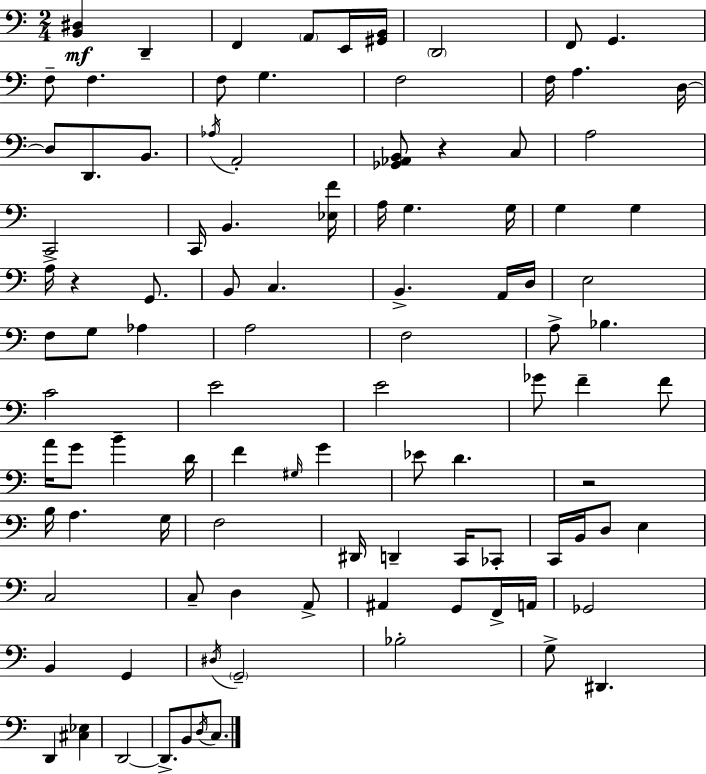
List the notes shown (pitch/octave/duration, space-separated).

[B2,D#3]/q D2/q F2/q A2/e E2/s [G#2,B2]/s D2/h F2/e G2/q. F3/e F3/q. F3/e G3/q. F3/h F3/s A3/q. D3/s D3/e D2/e. B2/e. {Ab3/s} A2/h [Gb2,Ab2,B2]/e R/q C3/e A3/h C2/h C2/s B2/q. [Eb3,F4]/s A3/s G3/q. G3/s G3/q G3/q A3/s R/q G2/e. B2/e C3/q. B2/q. A2/s D3/s E3/h F3/e G3/e Ab3/q A3/h F3/h A3/e Bb3/q. C4/h E4/h E4/h Gb4/e F4/q F4/e A4/s G4/e B4/q D4/s F4/q {G#3/s} G4/q Eb4/e D4/q. R/h B3/s A3/q. G3/s F3/h D#2/s D2/q C2/s Cb2/e C2/s B2/s D3/e E3/q C3/h C3/e D3/q A2/e A#2/q G2/e F2/s A2/s Gb2/h B2/q G2/q {D#3/s} G2/h Bb3/h G3/e D#2/q. D2/q [C#3,Eb3]/q D2/h D2/e. B2/e {D3/s} C3/e.